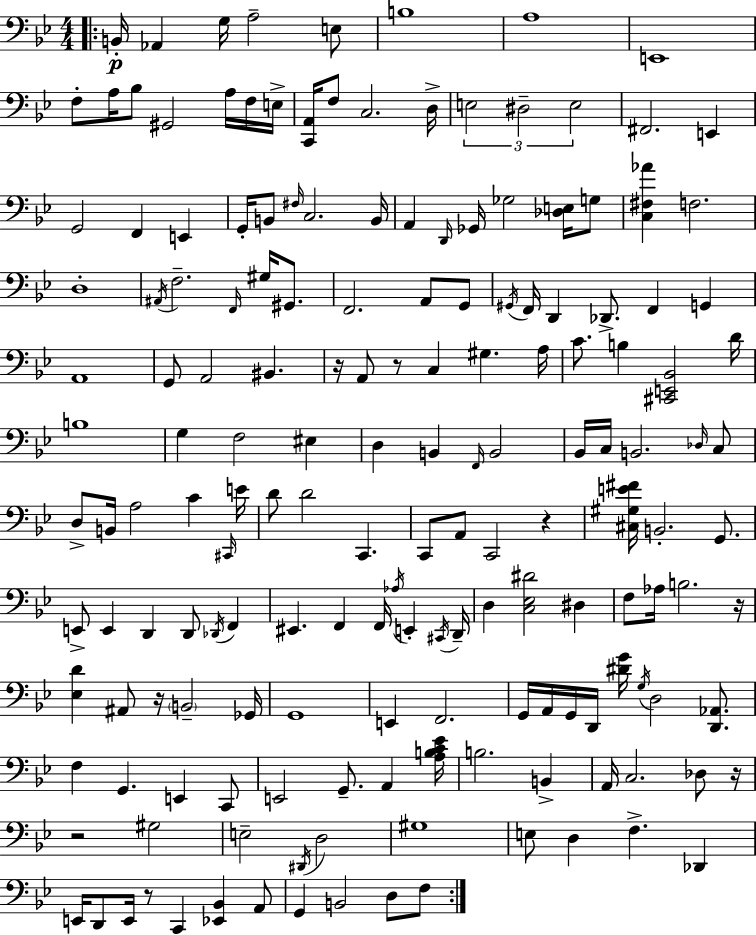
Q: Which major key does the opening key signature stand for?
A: Bb major